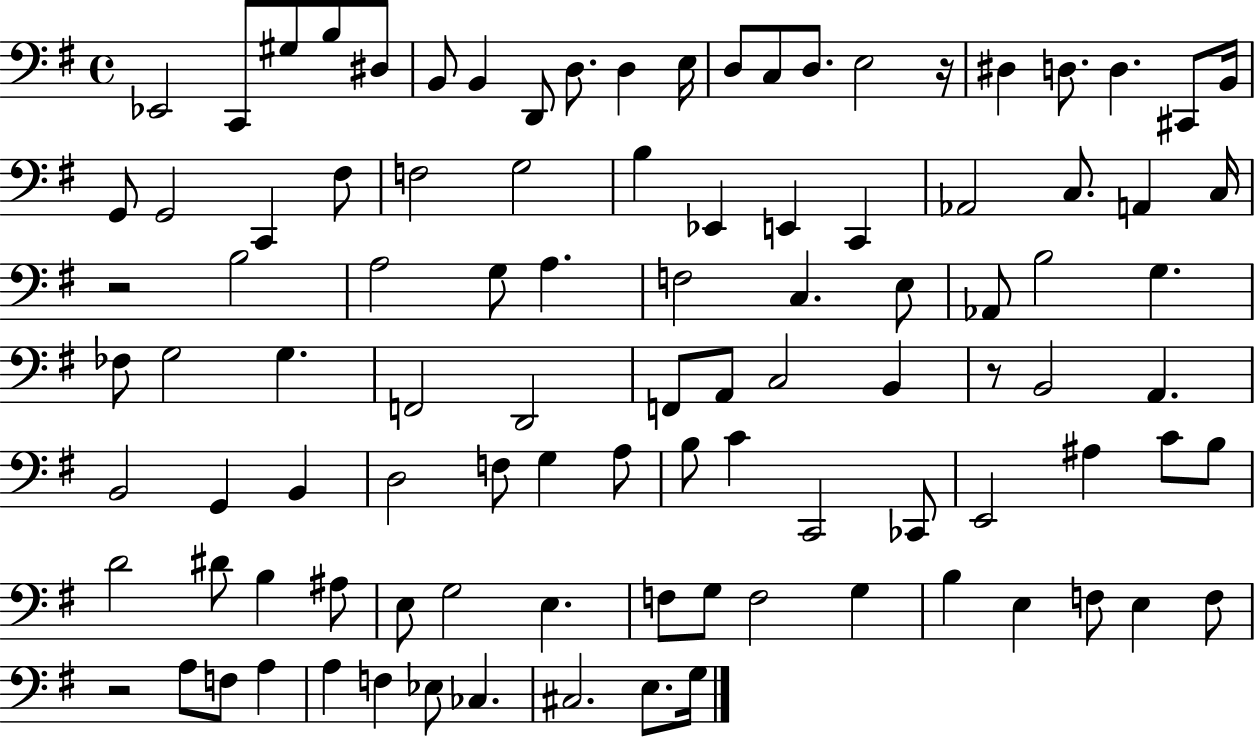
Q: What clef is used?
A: bass